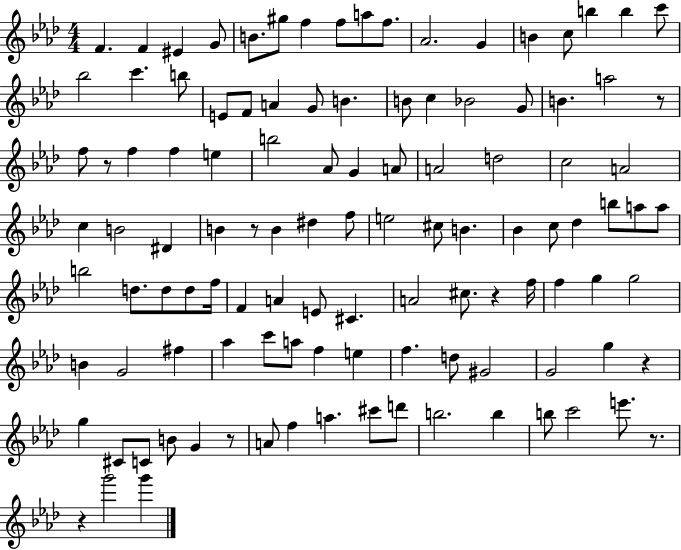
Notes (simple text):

F4/q. F4/q E#4/q G4/e B4/e. G#5/e F5/q F5/e A5/e F5/e. Ab4/h. G4/q B4/q C5/e B5/q B5/q C6/e Bb5/h C6/q. B5/e E4/e F4/e A4/q G4/e B4/q. B4/e C5/q Bb4/h G4/e B4/q. A5/h R/e F5/e R/e F5/q F5/q E5/q B5/h Ab4/e G4/q A4/e A4/h D5/h C5/h A4/h C5/q B4/h D#4/q B4/q R/e B4/q D#5/q F5/e E5/h C#5/e B4/q. Bb4/q C5/e Db5/q B5/e A5/e A5/e B5/h D5/e. D5/e D5/e F5/s F4/q A4/q E4/e C#4/q. A4/h C#5/e. R/q F5/s F5/q G5/q G5/h B4/q G4/h F#5/q Ab5/q C6/e A5/e F5/q E5/q F5/q. D5/e G#4/h G4/h G5/q R/q G5/q C#4/e C4/e B4/e G4/q R/e A4/e F5/q A5/q. C#6/e D6/e B5/h. B5/q B5/e C6/h E6/e. R/e. R/q G6/h G6/q